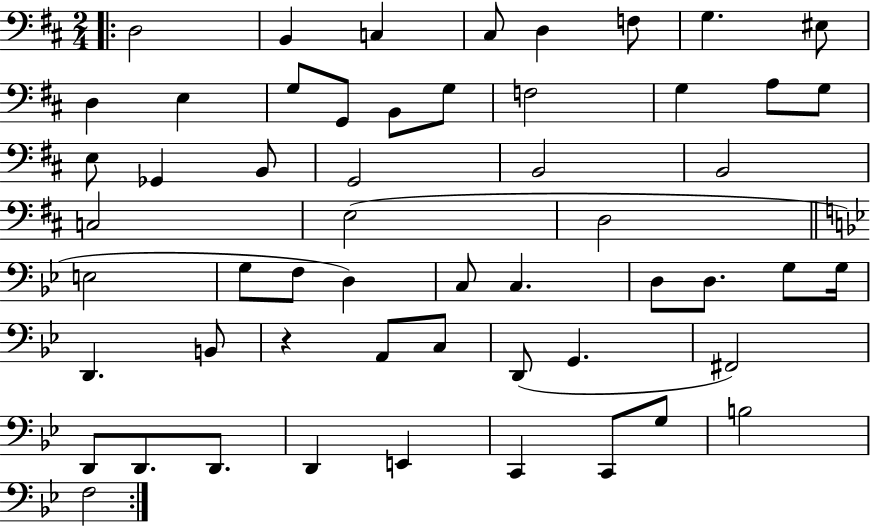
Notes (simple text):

D3/h B2/q C3/q C#3/e D3/q F3/e G3/q. E#3/e D3/q E3/q G3/e G2/e B2/e G3/e F3/h G3/q A3/e G3/e E3/e Gb2/q B2/e G2/h B2/h B2/h C3/h E3/h D3/h E3/h G3/e F3/e D3/q C3/e C3/q. D3/e D3/e. G3/e G3/s D2/q. B2/e R/q A2/e C3/e D2/e G2/q. F#2/h D2/e D2/e. D2/e. D2/q E2/q C2/q C2/e G3/e B3/h F3/h